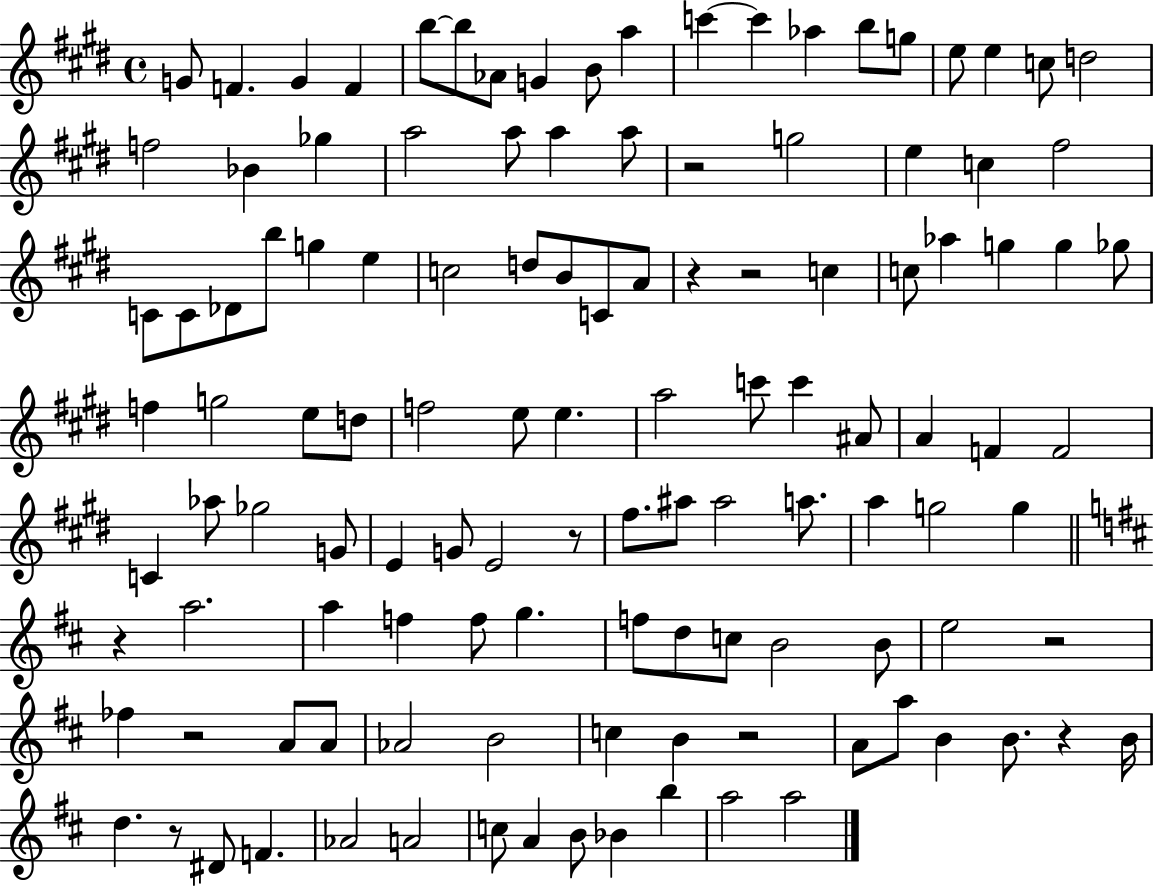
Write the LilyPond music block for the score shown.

{
  \clef treble
  \time 4/4
  \defaultTimeSignature
  \key e \major
  g'8 f'4. g'4 f'4 | b''8~ b''8 aes'8 g'4 b'8 a''4 | c'''4~ c'''4 aes''4 b''8 g''8 | e''8 e''4 c''8 d''2 | \break f''2 bes'4 ges''4 | a''2 a''8 a''4 a''8 | r2 g''2 | e''4 c''4 fis''2 | \break c'8 c'8 des'8 b''8 g''4 e''4 | c''2 d''8 b'8 c'8 a'8 | r4 r2 c''4 | c''8 aes''4 g''4 g''4 ges''8 | \break f''4 g''2 e''8 d''8 | f''2 e''8 e''4. | a''2 c'''8 c'''4 ais'8 | a'4 f'4 f'2 | \break c'4 aes''8 ges''2 g'8 | e'4 g'8 e'2 r8 | fis''8. ais''8 ais''2 a''8. | a''4 g''2 g''4 | \break \bar "||" \break \key d \major r4 a''2. | a''4 f''4 f''8 g''4. | f''8 d''8 c''8 b'2 b'8 | e''2 r2 | \break fes''4 r2 a'8 a'8 | aes'2 b'2 | c''4 b'4 r2 | a'8 a''8 b'4 b'8. r4 b'16 | \break d''4. r8 dis'8 f'4. | aes'2 a'2 | c''8 a'4 b'8 bes'4 b''4 | a''2 a''2 | \break \bar "|."
}